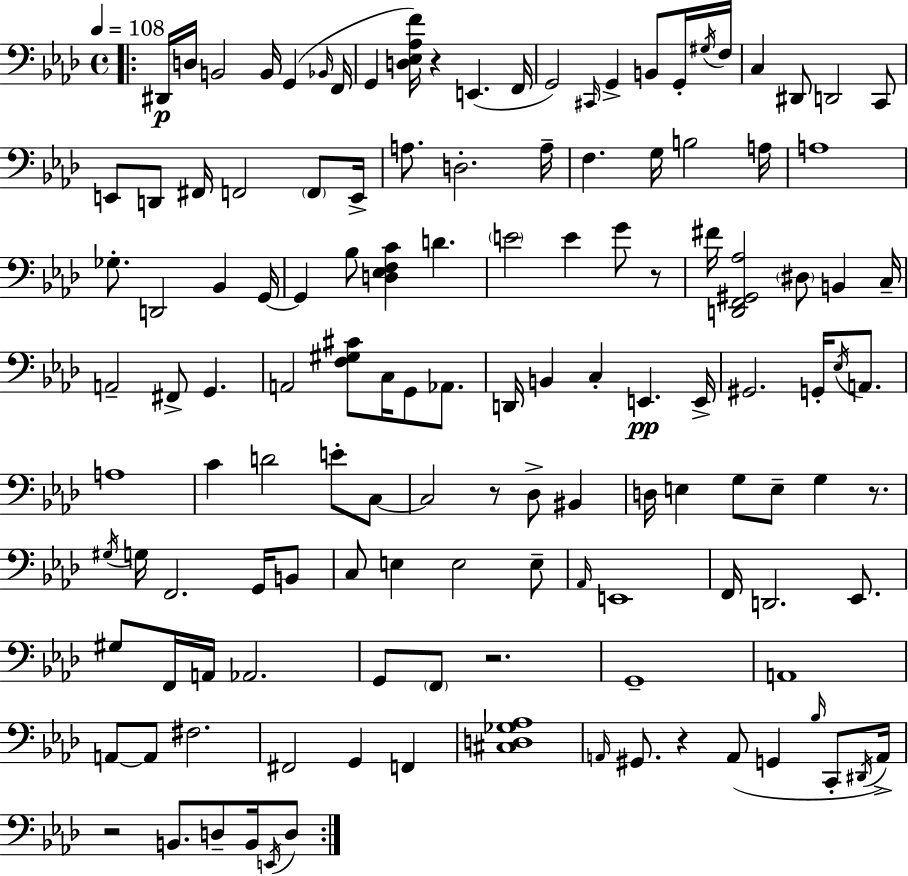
D#2/s D3/s B2/h B2/s G2/q {Bb2/s} F2/s G2/q [D3,Eb3,Ab3,F4]/s R/q E2/q. F2/s G2/h {C#2/s} G2/q B2/e G2/s {G#3/s} F3/s C3/q D#2/e D2/h C2/e E2/e D2/e F#2/s F2/h F2/e E2/s A3/e. D3/h. A3/s F3/q. G3/s B3/h A3/s A3/w Gb3/e. D2/h Bb2/q G2/s G2/q Bb3/e [D3,Eb3,F3,C4]/q D4/q. E4/h E4/q G4/e R/e F#4/s [D2,F2,G#2,Ab3]/h D#3/e B2/q C3/s A2/h F#2/e G2/q. A2/h [F3,G#3,C#4]/e C3/s G2/e Ab2/e. D2/s B2/q C3/q E2/q. E2/s G#2/h. G2/s {Eb3/s} A2/e. A3/w C4/q D4/h E4/e C3/e C3/h R/e Db3/e B#2/q D3/s E3/q G3/e E3/e G3/q R/e. {G#3/s} G3/s F2/h. G2/s B2/e C3/e E3/q E3/h E3/e {Ab2/s} E2/w F2/s D2/h. Eb2/e. G#3/e F2/s A2/s Ab2/h. G2/e F2/e R/h. G2/w A2/w A2/e A2/e F#3/h. F#2/h G2/q F2/q [C#3,D3,Gb3,Ab3]/w {A2/s} G#2/e. R/q A2/e G2/q {Bb3/s} C2/e {D#2/s} A2/s R/h B2/e. D3/e B2/s {E2/s} D3/e